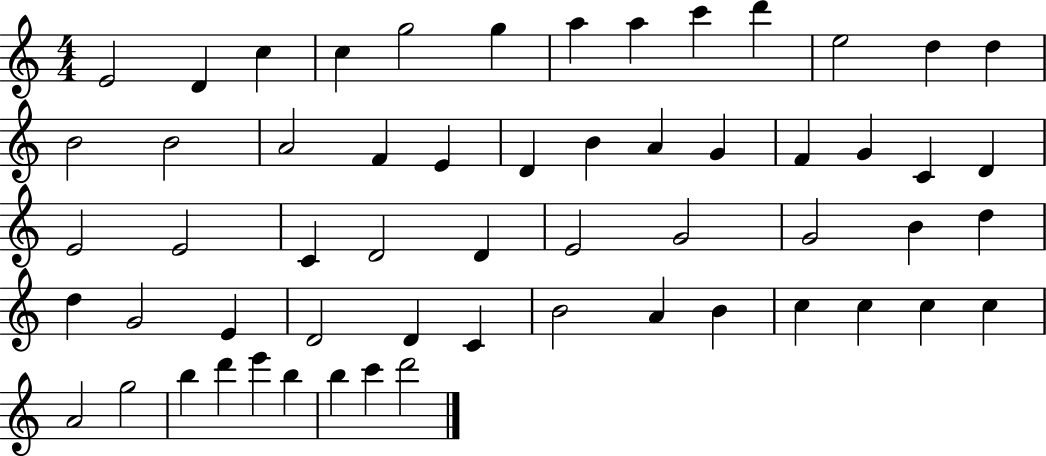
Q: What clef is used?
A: treble